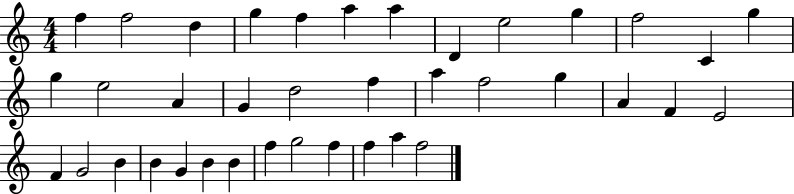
{
  \clef treble
  \numericTimeSignature
  \time 4/4
  \key c \major
  f''4 f''2 d''4 | g''4 f''4 a''4 a''4 | d'4 e''2 g''4 | f''2 c'4 g''4 | \break g''4 e''2 a'4 | g'4 d''2 f''4 | a''4 f''2 g''4 | a'4 f'4 e'2 | \break f'4 g'2 b'4 | b'4 g'4 b'4 b'4 | f''4 g''2 f''4 | f''4 a''4 f''2 | \break \bar "|."
}